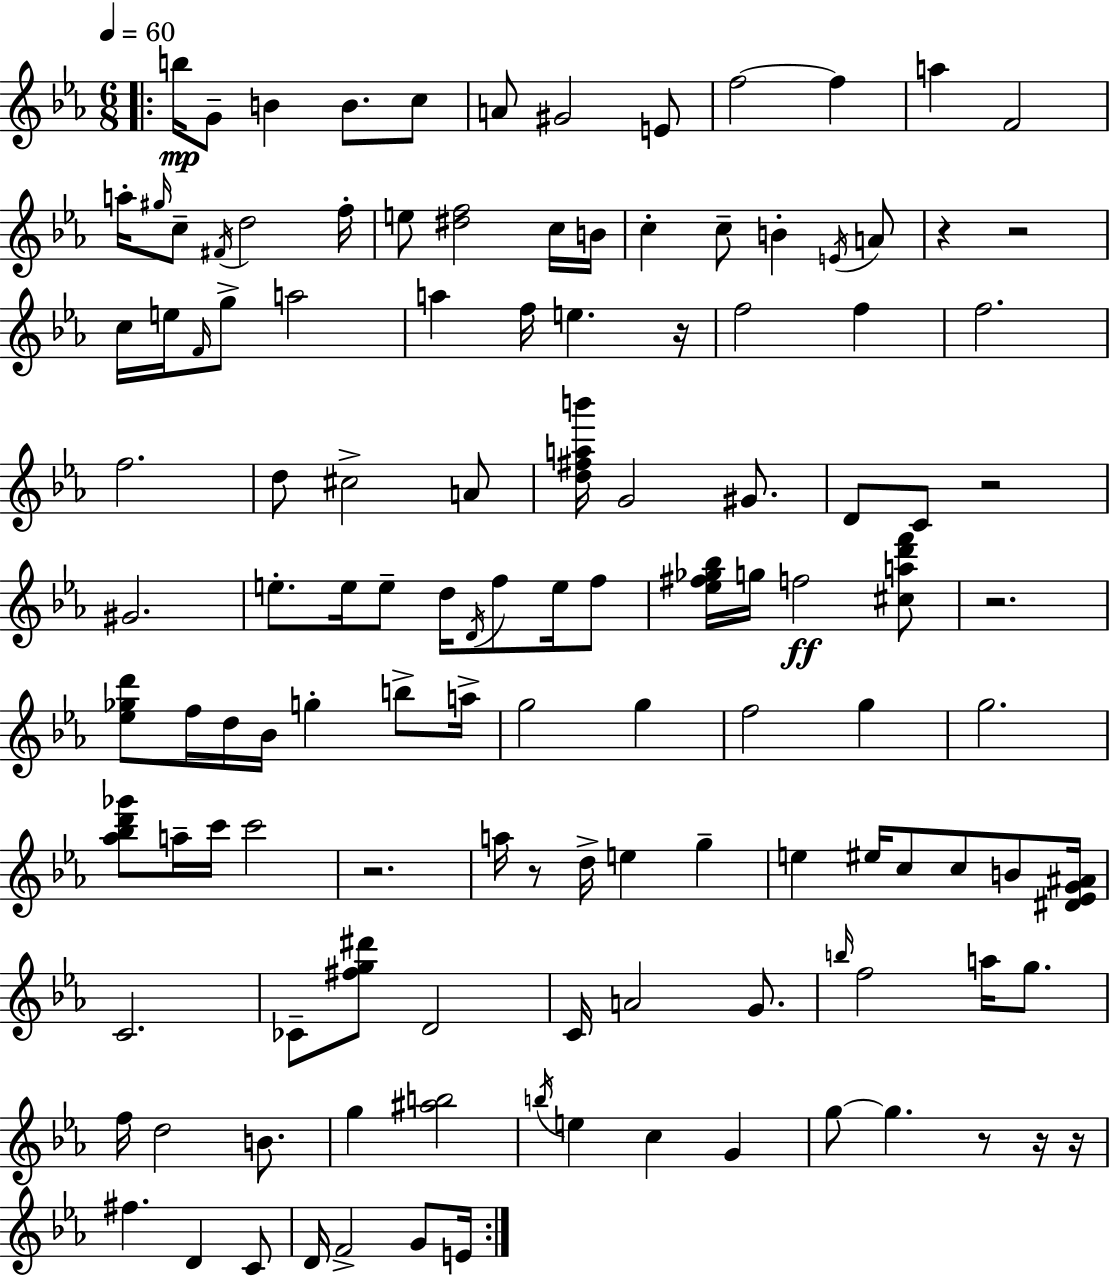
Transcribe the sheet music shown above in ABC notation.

X:1
T:
M:6/8
L:1/8
Q:1/4=60
K:Cm
|: !mp!=b/2 !tenuto!G =B2 =B3/2 c | =A ^G4 =E | f4- f2 | =a2 F4 |
.=a/2 {^g/2} !tenuto!c {/^F/2} d4 .=f/2 | =e [^df]4 c/2 =B/2 | .c2 !tenuto!c .=B2 {/=E/2} =A | z2 z4 |
c/2 =e/2 {F/2} !accent!g =a4 | =a2 f/2 =e3 z/2 | f4 f2 | f6 |
f6 | d !accent!^c4 =A | [d^f=a=b']/2 G4 ^G3/2 | D C z4 |
^G6 | .=e3/2 =e/2 !tenuto!=e d/2 {/D/2} f =e/2 f | [e^f_gb]/2 =g/2 !ff!=f4 [^c=ad'=f'] | z6 |
[e_gd'] f/2 d/2 B/2 .=g2 !accent!=b !accent!=a/2 | g4 g2 | f4 g2 | g6 |
[abd'_g'] !tenuto!=a/2 c'/2 c'4 | z6 | =a/2 z !accent!d/2 =e2 !tenuto!g2 | =e2 ^e/2 c c =B [^D_EG^A]/2 |
C6 | !tenuto!_C [^fg^d'] =D4 | C/2 =A4 G3/2 | {=b/2} f4 =a/2 g3/2 |
f/2 d4 =B3/2 | g2 [^a=b]4 | {/=b/2} =e2 c2 G2 | g- g3 z z/2 z/2 |
^f3 D2 C | D/2 !accent!F4 G =E/2 :|